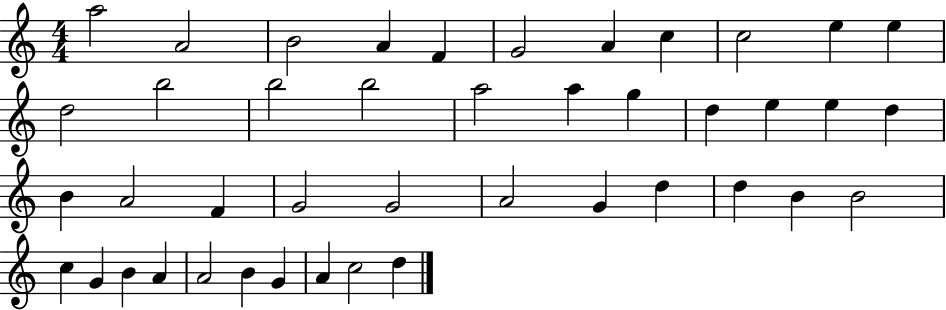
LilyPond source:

{
  \clef treble
  \numericTimeSignature
  \time 4/4
  \key c \major
  a''2 a'2 | b'2 a'4 f'4 | g'2 a'4 c''4 | c''2 e''4 e''4 | \break d''2 b''2 | b''2 b''2 | a''2 a''4 g''4 | d''4 e''4 e''4 d''4 | \break b'4 a'2 f'4 | g'2 g'2 | a'2 g'4 d''4 | d''4 b'4 b'2 | \break c''4 g'4 b'4 a'4 | a'2 b'4 g'4 | a'4 c''2 d''4 | \bar "|."
}